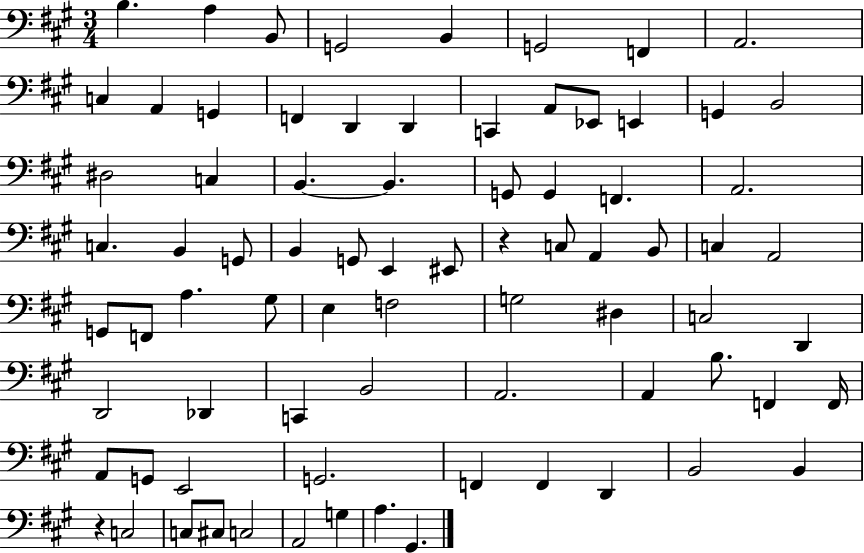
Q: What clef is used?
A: bass